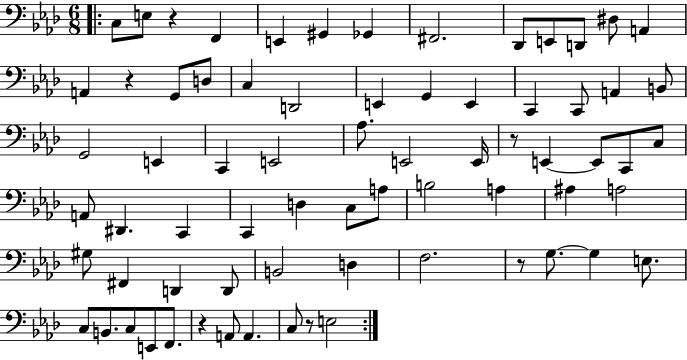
{
  \clef bass
  \numericTimeSignature
  \time 6/8
  \key aes \major
  \repeat volta 2 { \bar ".|:" c8 e8 r4 f,4 | e,4 gis,4 ges,4 | fis,2. | des,8 e,8 d,8 dis8 a,4 | \break a,4 r4 g,8 d8 | c4 d,2 | e,4 g,4 e,4 | c,4 c,8 a,4 b,8 | \break g,2 e,4 | c,4 e,2 | aes8. e,2 e,16 | r8 e,4~ e,8 c,8 c8 | \break a,8 dis,4. c,4 | c,4 d4 c8 a8 | b2 a4 | ais4 a2 | \break gis8 fis,4 d,4 d,8 | b,2 d4 | f2. | r8 g8.~ g4 e8. | \break c8 b,8. c8 e,8 f,8. | r4 a,8 a,4. | c8 r8 e2 | }
}